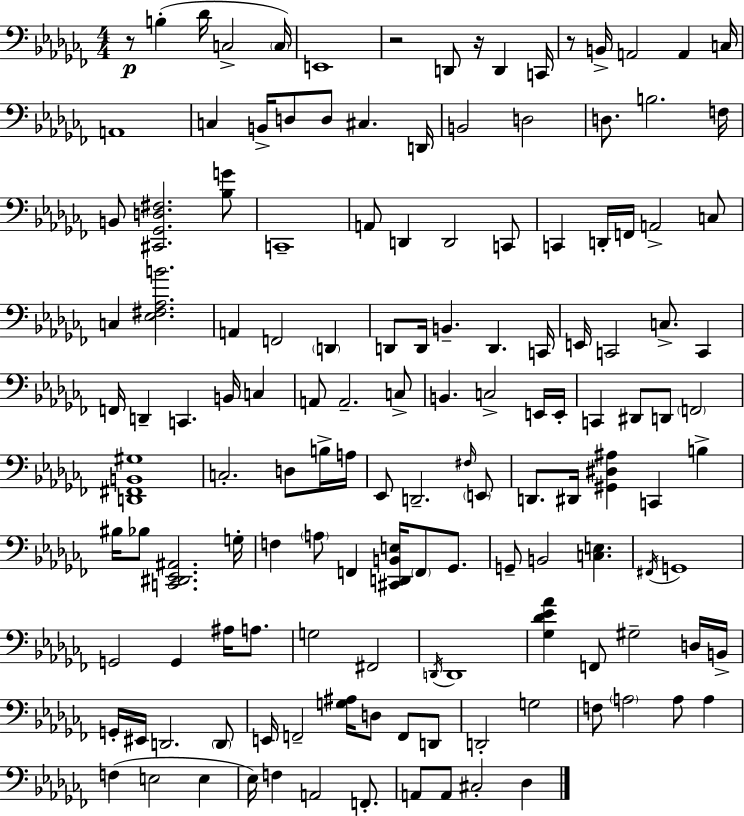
R/e B3/q Db4/s C3/h C3/s E2/w R/h D2/e R/s D2/q C2/s R/e B2/s A2/h A2/q C3/s A2/w C3/q B2/s D3/e D3/e C#3/q. D2/s B2/h D3/h D3/e. B3/h. F3/s B2/e [C#2,Gb2,D3,F#3]/h. [Bb3,G4]/e C2/w A2/e D2/q D2/h C2/e C2/q D2/s F2/s A2/h C3/e C3/q [Eb3,F#3,Ab3,B4]/h. A2/q F2/h D2/q D2/e D2/s B2/q. D2/q. C2/s E2/s C2/h C3/e. C2/q F2/s D2/q C2/q. B2/s C3/q A2/e A2/h. C3/e B2/q. C3/h E2/s E2/s C2/q D#2/e D2/e F2/h [D2,F#2,B2,G#3]/w C3/h. D3/e B3/s A3/s Eb2/e D2/h. {F#3/s} E2/e D2/e. D#2/s [G#2,D#3,A#3]/q C2/q B3/q B#3/s Bb3/e [C2,D#2,Eb2,A#2]/h. G3/s F3/q A3/e F2/q [C#2,D2,B2,E3]/s F2/e Gb2/e. G2/e B2/h [C3,E3]/q. {F#2/s} G2/w G2/h G2/q A#3/s A3/e. G3/h F#2/h {D2/s} D2/w [Gb3,Db4,Eb4,Ab4]/q F2/e G#3/h D3/s B2/s G2/s E#2/s D2/h. D2/e E2/s F2/h [G3,A#3]/s D3/e F2/e D2/e D2/h G3/h F3/e A3/h A3/e A3/q F3/q E3/h E3/q Eb3/s F3/q A2/h F2/e. A2/e A2/e C#3/h Db3/q